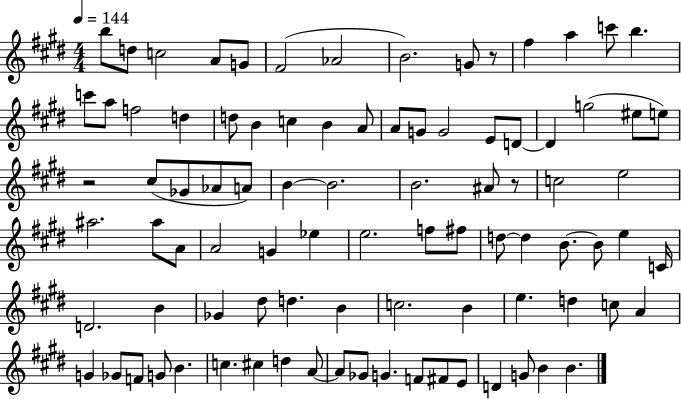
{
  \clef treble
  \numericTimeSignature
  \time 4/4
  \key e \major
  \tempo 4 = 144
  b''8 d''8 c''2 a'8 g'8 | fis'2( aes'2 | b'2.) g'8 r8 | fis''4 a''4 c'''8 b''4. | \break c'''8 a''8 f''2 d''4 | d''8 b'4 c''4 b'4 a'8 | a'8 g'8 g'2 e'8 d'8~ | d'4 g''2( eis''8 e''8) | \break r2 cis''8( ges'8 aes'8 a'8) | b'4~ b'2. | b'2. ais'8 r8 | c''2 e''2 | \break ais''2. ais''8 a'8 | a'2 g'4 ees''4 | e''2. f''8 fis''8 | d''8~ d''4 b'8.~ b'8 e''4 c'16 | \break d'2. b'4 | ges'4 dis''8 d''4. b'4 | c''2. b'4 | e''4. d''4 c''8 a'4 | \break g'4 ges'8 f'8 g'8 b'4. | c''4. cis''4 d''4 a'8~ | a'8 ges'8 g'4. f'8 fis'8 e'8 | d'4 g'8 b'4 b'4. | \break \bar "|."
}